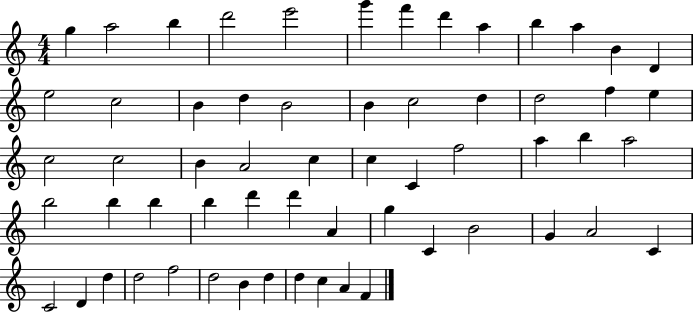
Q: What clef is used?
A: treble